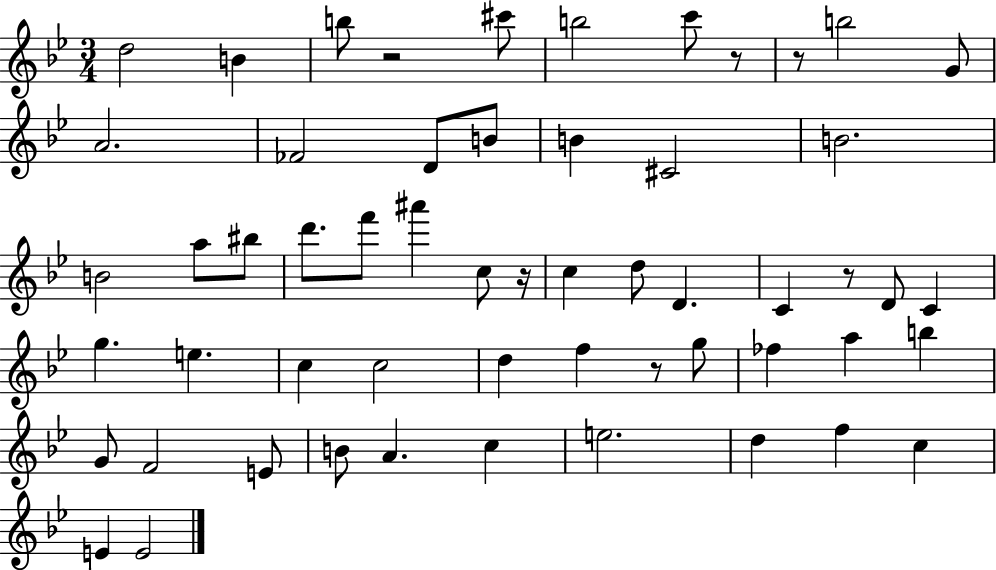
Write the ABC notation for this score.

X:1
T:
M:3/4
L:1/8
K:Bb
d4 =B2 | =b z4 ^c' | =b4 c' z | z =b4 G |
A6 | _F4 D =B | =B2 ^C4 | =B6 |
=B4 a ^b | d'3/2 f' ^a'2 c z/2 | c2 d D3 | C2 z D C2 |
g3 =e3 | c2 c4 | d2 f2 z g | _f2 a2 =b2 |
G F4 =E | =B A3 c2 | =e6 | d2 f2 c2 |
=E2 =E4 |]